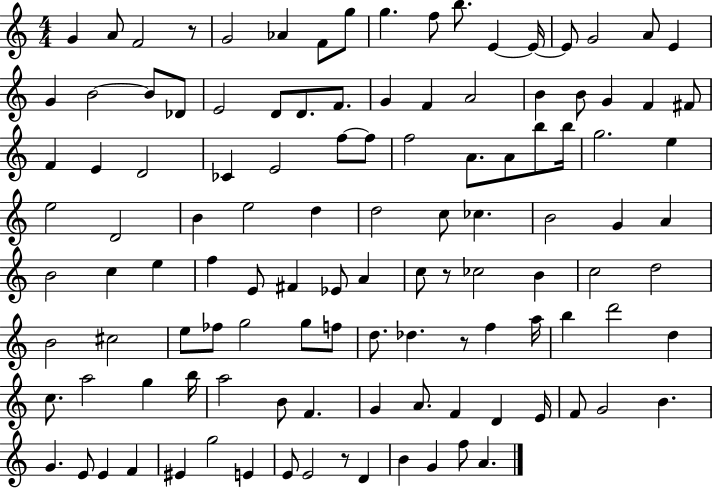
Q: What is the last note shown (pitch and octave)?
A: A4